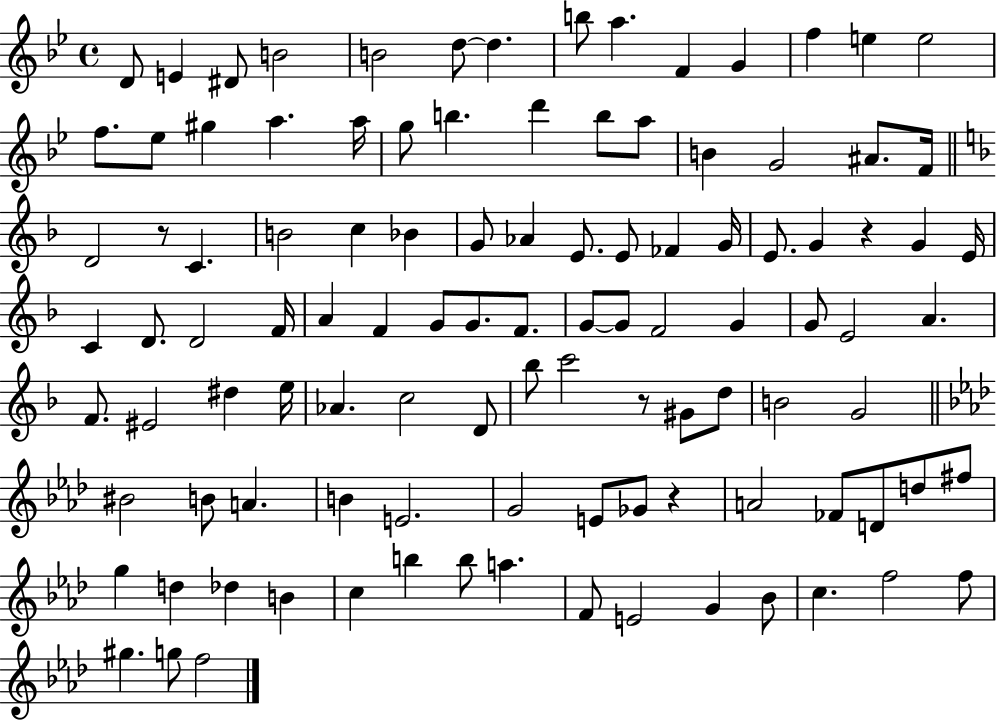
{
  \clef treble
  \time 4/4
  \defaultTimeSignature
  \key bes \major
  d'8 e'4 dis'8 b'2 | b'2 d''8~ d''4. | b''8 a''4. f'4 g'4 | f''4 e''4 e''2 | \break f''8. ees''8 gis''4 a''4. a''16 | g''8 b''4. d'''4 b''8 a''8 | b'4 g'2 ais'8. f'16 | \bar "||" \break \key f \major d'2 r8 c'4. | b'2 c''4 bes'4 | g'8 aes'4 e'8. e'8 fes'4 g'16 | e'8. g'4 r4 g'4 e'16 | \break c'4 d'8. d'2 f'16 | a'4 f'4 g'8 g'8. f'8. | g'8~ g'8 f'2 g'4 | g'8 e'2 a'4. | \break f'8. eis'2 dis''4 e''16 | aes'4. c''2 d'8 | bes''8 c'''2 r8 gis'8 d''8 | b'2 g'2 | \break \bar "||" \break \key aes \major bis'2 b'8 a'4. | b'4 e'2. | g'2 e'8 ges'8 r4 | a'2 fes'8 d'8 d''8 fis''8 | \break g''4 d''4 des''4 b'4 | c''4 b''4 b''8 a''4. | f'8 e'2 g'4 bes'8 | c''4. f''2 f''8 | \break gis''4. g''8 f''2 | \bar "|."
}